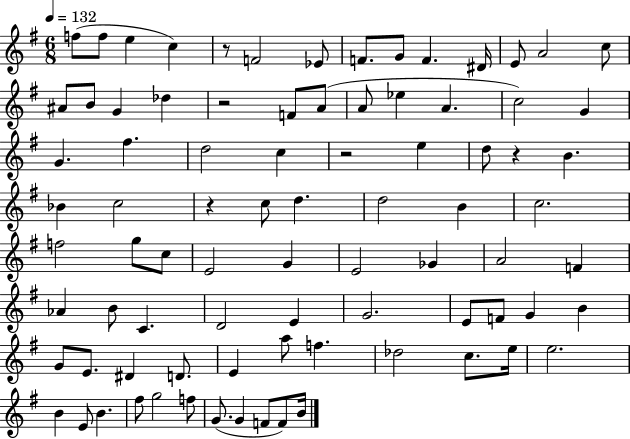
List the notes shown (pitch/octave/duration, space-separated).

F5/e F5/e E5/q C5/q R/e F4/h Eb4/e F4/e. G4/e F4/q. D#4/s E4/e A4/h C5/e A#4/e B4/e G4/q Db5/q R/h F4/e A4/e A4/e Eb5/q A4/q. C5/h G4/q G4/q. F#5/q. D5/h C5/q R/h E5/q D5/e R/q B4/q. Bb4/q C5/h R/q C5/e D5/q. D5/h B4/q C5/h. F5/h G5/e C5/e E4/h G4/q E4/h Gb4/q A4/h F4/q Ab4/q B4/e C4/q. D4/h E4/q G4/h. E4/e F4/e G4/q B4/q G4/e E4/e. D#4/q D4/e. E4/q A5/e F5/q. Db5/h C5/e. E5/s E5/h. B4/q E4/e B4/q. F#5/e G5/h F5/e G4/e. G4/q F4/e F4/e B4/s